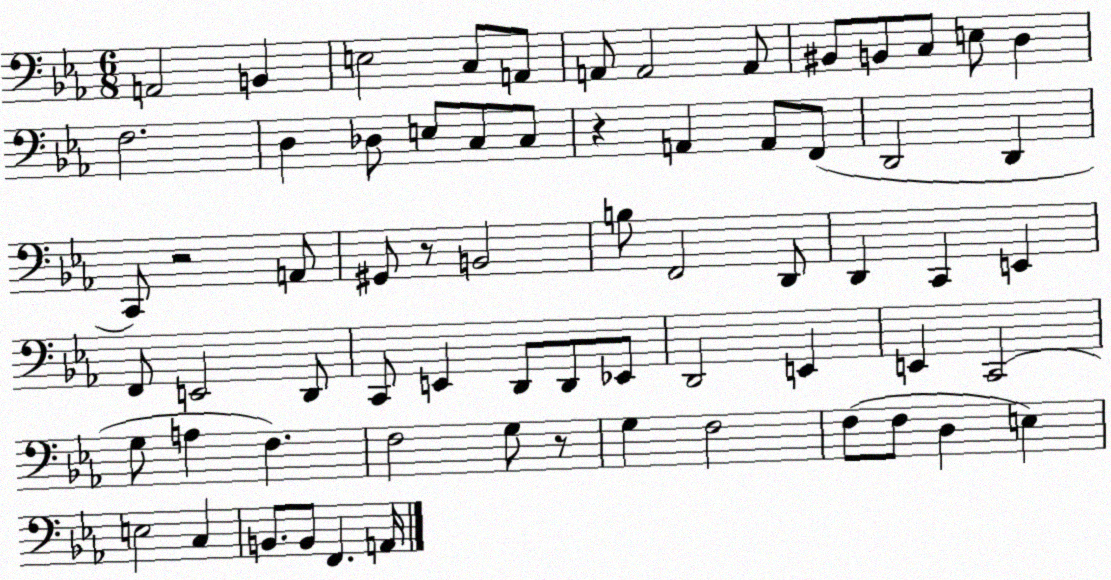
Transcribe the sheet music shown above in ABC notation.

X:1
T:
M:6/8
L:1/8
K:Eb clef=bass
=A,,4 =B,,2 | =E,4 C, =A,, | =A,, =A,,4 =A,, | ^B,, =B,, C, =E, D,2 |
F,6 | D,2 _D, =E, C, C, | z2 =A,,2 =A,, (F,, | D,,4 D,,2 |
C,,) z4 =A,, | ^G,, z =B,,4 | =B, F,,4 D,, | D,,2 C,,2 =E,,2 |
F,, =E,,4 D,, | C,, =E,,2 D,, D,, _E,, | D,,4 =E,,2 | =E,,2 (C,,4 |
G, =A,2 F,3) | F,4 G, z | G,2 F,4 | (F, F, D,2 =E,2) |
=E,4 C,2 | =B,,3/2 =B,, F,,3 =A,,/2 |]